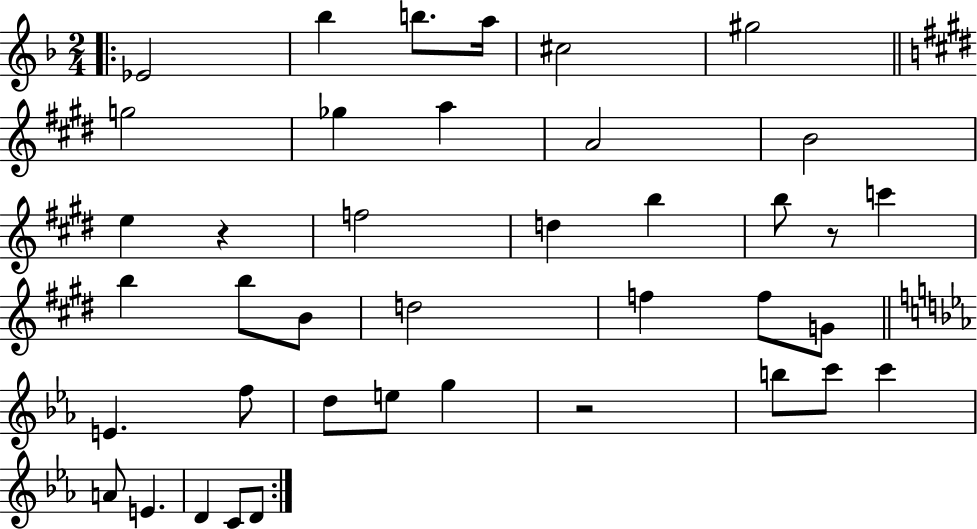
X:1
T:
M:2/4
L:1/8
K:F
|: _E4 | b2 =b3/2 a/2 | ^c4 | ^g4 ||
K:E
=g4 | _g2 a2 | A4 | B4 |
e2 z2 | =f4 | =d2 b2 | b z =c'2 |
b2 b B | =d4 | =f2 =f =G ||
K:Cm
=E3 f | d =e g2 | z4 | =b c' c'2 |
=A =E3 | D2 C D :|